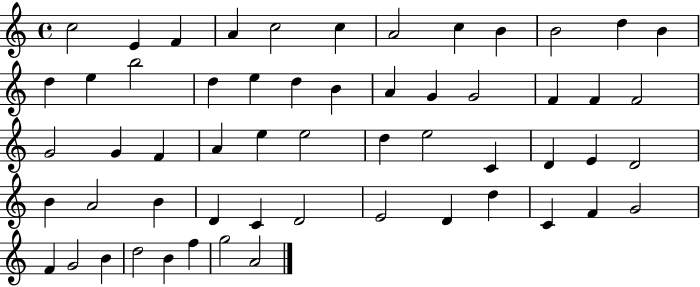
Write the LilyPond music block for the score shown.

{
  \clef treble
  \time 4/4
  \defaultTimeSignature
  \key c \major
  c''2 e'4 f'4 | a'4 c''2 c''4 | a'2 c''4 b'4 | b'2 d''4 b'4 | \break d''4 e''4 b''2 | d''4 e''4 d''4 b'4 | a'4 g'4 g'2 | f'4 f'4 f'2 | \break g'2 g'4 f'4 | a'4 e''4 e''2 | d''4 e''2 c'4 | d'4 e'4 d'2 | \break b'4 a'2 b'4 | d'4 c'4 d'2 | e'2 d'4 d''4 | c'4 f'4 g'2 | \break f'4 g'2 b'4 | d''2 b'4 f''4 | g''2 a'2 | \bar "|."
}